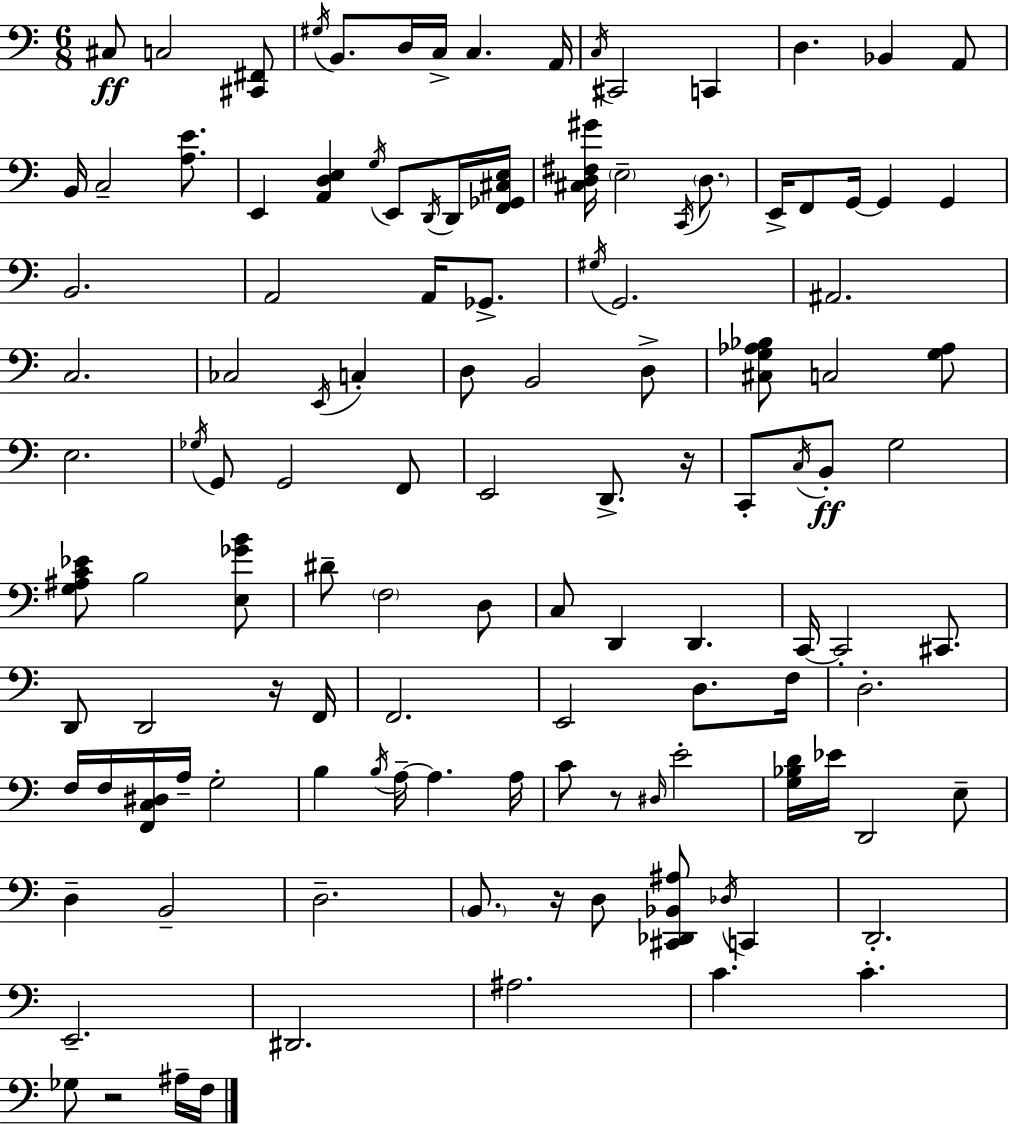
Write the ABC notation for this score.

X:1
T:
M:6/8
L:1/8
K:C clef=bass
!ff!^C, =C,4 [^C,,^F,,] | {/^G,/2} B,,3/2 D,/2 !accent!C,/2 C,3 A,,/2 | {/C,/2} ^C,,4 =C,,2 | D,3 _B,,2 A,, |
B,,/2 !tenuto!C,4 [A,E]3/2 | E,,2 [A,,D,E,]2 {/G,/2} E,, {/D,,/2} D,,/2 [F,,_G,,^C,E,]/2 | [^C,D,^F,^G]/2 !tenuto!E,4 {/=C,,/2} D,3/2 | !accent!E,,/2 F,, G,,/2- G,,2 G,,2 |
B,,6 | A,,4 A,,/2 !accent!_G,,3/2 | {/^G,/2} =G,,6 | ^A,,6 |
C,6 | _C,4 {/E,,/2} .=C,2 | D, B,,4 !accent!D, | [^C,G,_A,_B,] =C,4 [G,_A,] |
E,6 | {/_G,/2} =G,, =G,,4 F,, | E,,4 !accent!D,,3/2 z/2 | .C,, {/C,/2} !ff!.B,, G,4 |
[G,^A,C_E] B,4 [=E,_GB] | !tenuto!^D F,4 =D, | C, D,,2 D,,3 | C,,/2- .C,,4 ^C,,3/2 |
D,, D,,4 z/2 F,,/2 | F,,6 | E,,4 D,3/2 F,/2 | .D,6 |
F,/2 F,/2 [F,,C,^D,]/2 !tenuto!A,/2 .G,4 | B,2 {/B,/2} !tenuto!A,/2- A,3 A,/2 | C z {^D,/2} .E4 | [G,_B,D]/2 _E/2 D,,4 !tenuto!=E, |
!tenuto!D,2 !tenuto!B,,4 | !tenuto!D,6 | B,,3/2 z/2 D, [^C,,_D,,_B,,^A,] {/_D,/2} =C,,2 | .D,,6 |
!tenuto!E,,6 | ^D,,6 | ^A,6 | C3 .C3 |
_G, z4 !tenuto!^A,/2 F,/2 |]